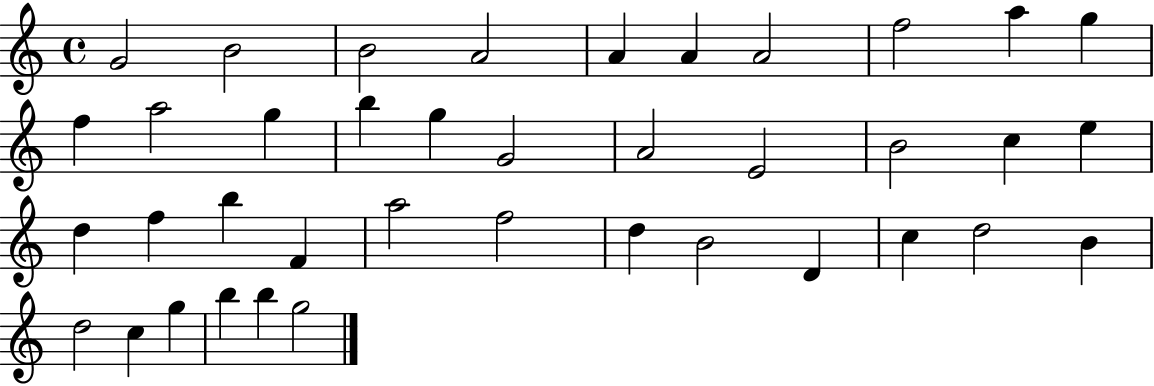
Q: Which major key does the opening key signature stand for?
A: C major